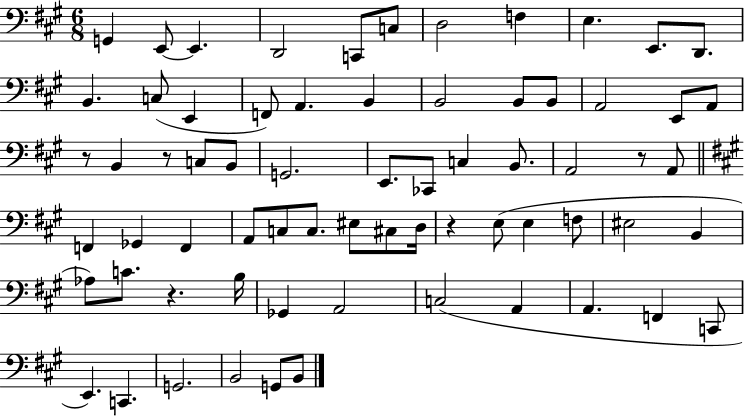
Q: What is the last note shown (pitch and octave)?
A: B2